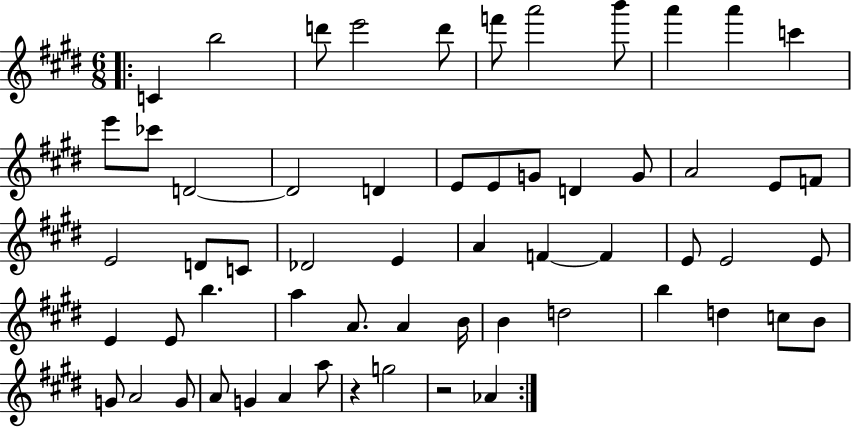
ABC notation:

X:1
T:
M:6/8
L:1/8
K:E
|: =C2 b4 | =d' e'4 =d' | =f' a'4 b' | a'2 a'2 =c'2 |
e' _c' =D4- | =D4 =D2 | E E =G =D2 =G | A4 E =F |
E4 =D =C | _D4 E2 | A2 =F2- =F2 | E E4 E |
E2 E b3 | a2 A3/2 A2 B/2 | B2 =d4 | b2 =d2 =c B |
=G A4 =G | A =G2 A2 a | z2 =g4 | z4 _A2 :|